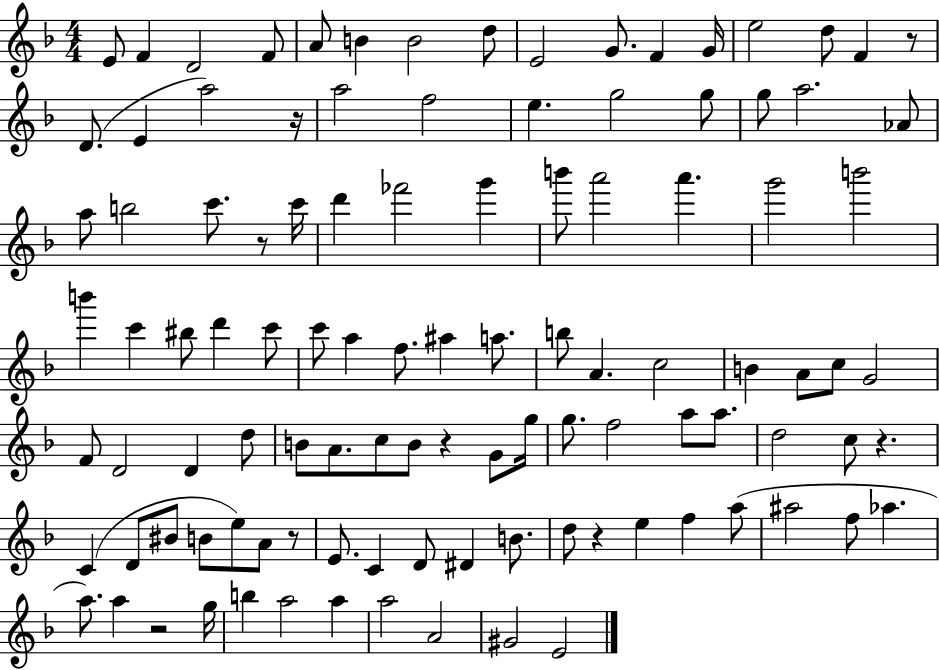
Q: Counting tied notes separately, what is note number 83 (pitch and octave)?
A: D5